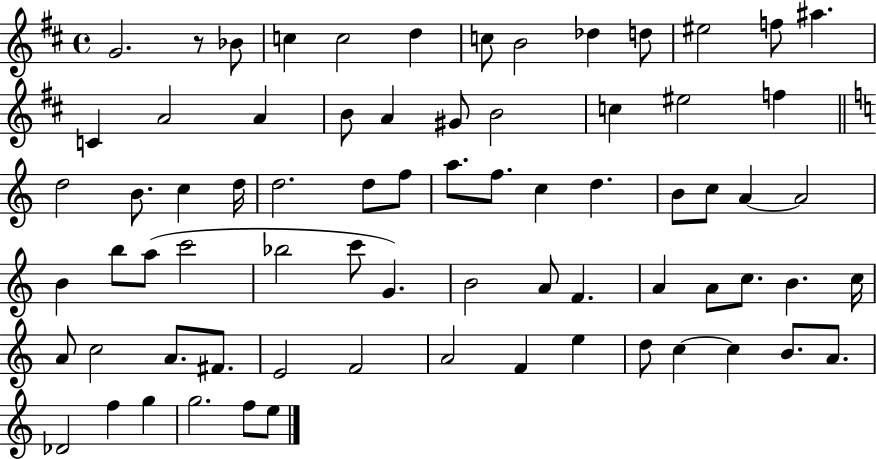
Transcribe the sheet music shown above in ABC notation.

X:1
T:
M:C
L:1/8
K:D
G6 z _B | =c2 =c4 d2 | =c B4 _d2 =d | ^e4 =f ^a3 |
=C2 A4 A2 | B A2 ^G B4 | =c2 ^e4 =f2 ||
K:C
d4 B3/2 c2 d/2 | d6 d f | a3/2 f3/2 c2 d3 | B c A2- A4 |
B2 b (a c'4 | _b4 c' G3) | B4 A F3 | A2 A c3/2 B3 c/2 |
A c4 A3/2 ^F3/2 | E4 F4 | A4 F2 e2 | d c2- c2 B3/2 A3/2 |
_D4 f2 g2 | g6 f e |]